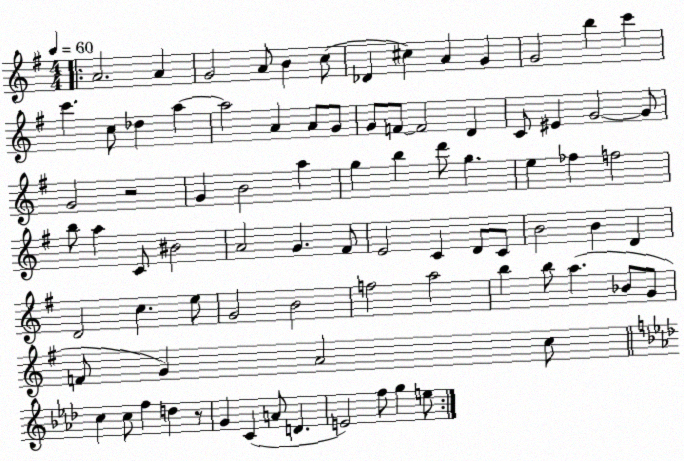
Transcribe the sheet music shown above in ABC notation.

X:1
T:
M:4/4
L:1/8
Q:1/4=60
K:G
|: A6 A2 | G4 A B2 (c | _D2 ^c2) A2 G2 | G4 b2 c'2 |
c'3 c _d2 a2- | a4 A2 A G | G =F- =F4 D2 | C ^E2 G4- G |
G4 z4 | G2 B4 a2 | g2 b2 d' g3 | e2 _f2 =f4 |
b a2 C ^B4 | A4 G3 F | E4 C2 D C | B4 B2 D2 |
D4 c3 e | G4 B4 | =f4 a4 | b2 b (a3 _B G |
=F G2) A4 c ||
K:Fm
c2 c f2 =d2 z | G2 (C2 =A =D3 | =E4) f g2 =e :|